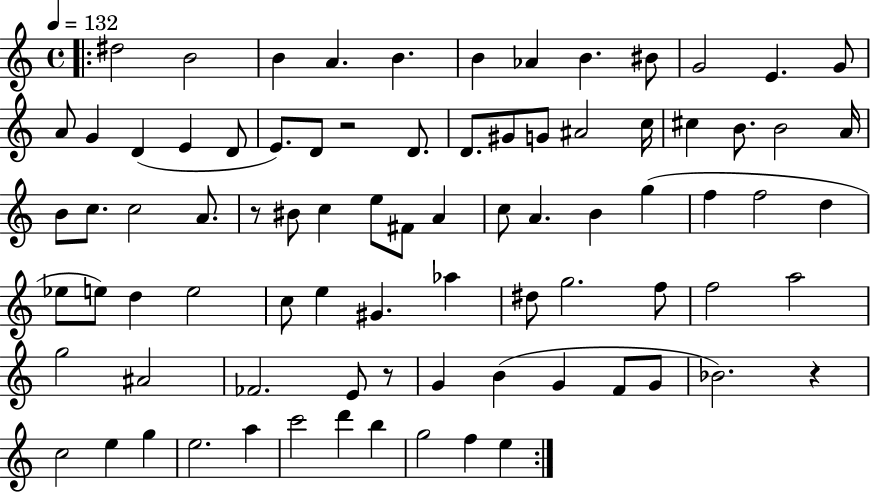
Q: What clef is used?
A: treble